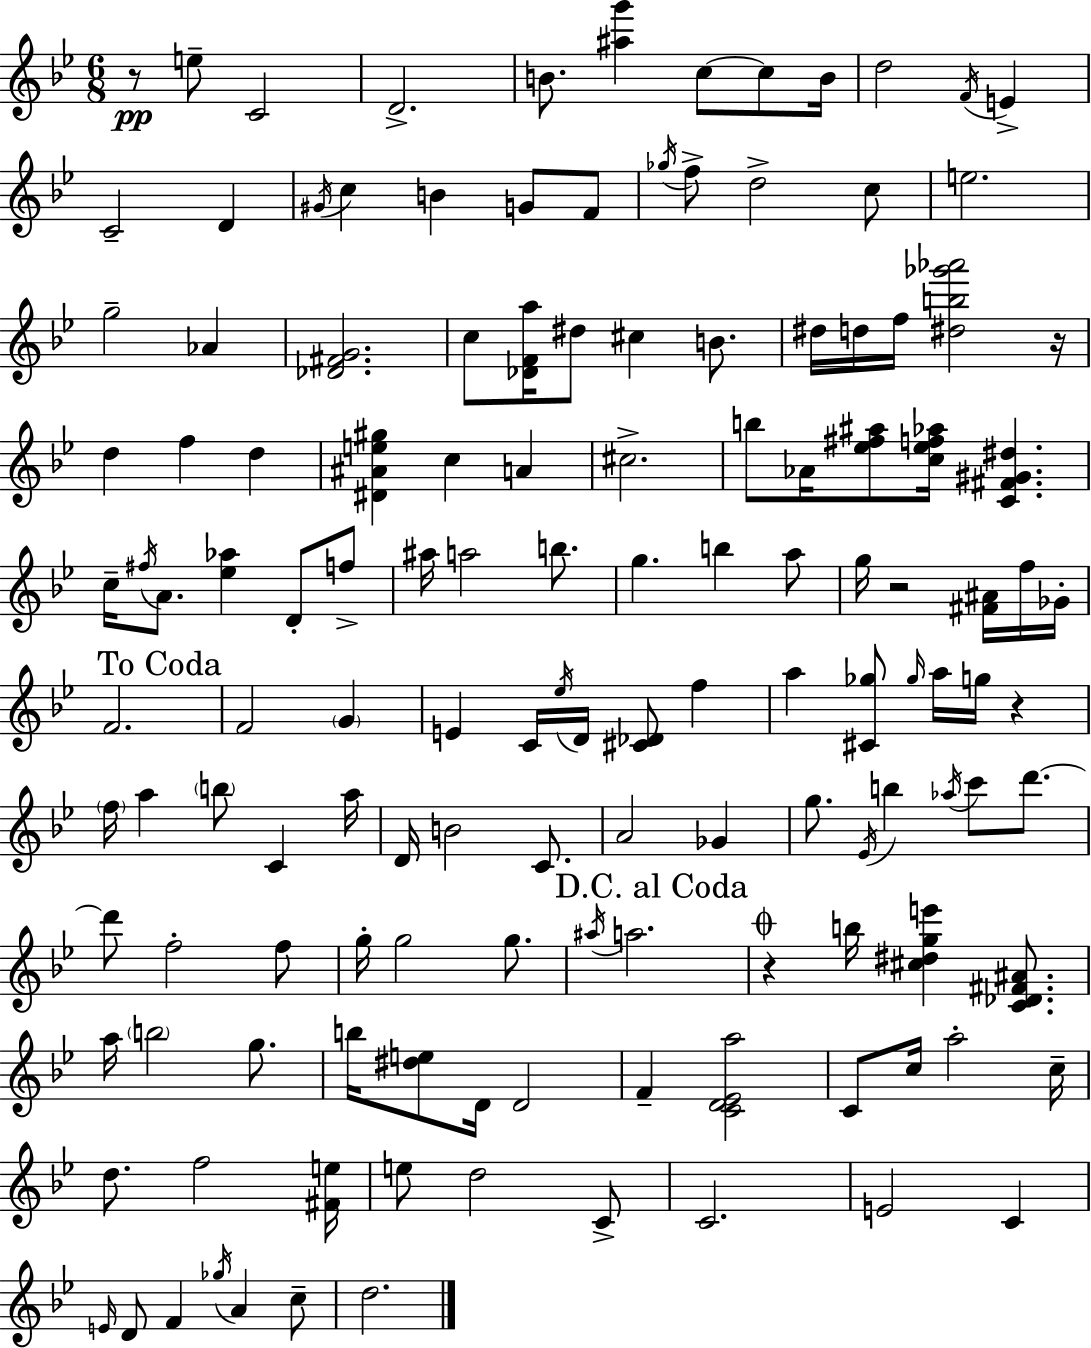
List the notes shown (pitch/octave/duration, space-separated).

R/e E5/e C4/h D4/h. B4/e. [A#5,G6]/q C5/e C5/e B4/s D5/h {F4/s} E4/q C4/h D4/q {G#4/s} C5/q B4/q G4/e F4/e {Gb5/s} F5/e D5/h C5/e E5/h. G5/h Ab4/q [Db4,F#4,G4]/h. C5/e [Db4,F4,A5]/s D#5/e C#5/q B4/e. D#5/s D5/s F5/s [D#5,B5,Gb6,Ab6]/h R/s D5/q F5/q D5/q [D#4,A#4,E5,G#5]/q C5/q A4/q C#5/h. B5/e Ab4/s [Eb5,F#5,A#5]/e [C5,Eb5,F5,Ab5]/s [C4,F#4,G#4,D#5]/q. C5/s {F#5/s} A4/e. [Eb5,Ab5]/q D4/e F5/e A#5/s A5/h B5/e. G5/q. B5/q A5/e G5/s R/h [F#4,A#4]/s F5/s Gb4/s F4/h. F4/h G4/q E4/q C4/s {Eb5/s} D4/s [C#4,Db4]/e F5/q A5/q [C#4,Gb5]/e {Gb5/s} A5/s G5/s R/q F5/s A5/q B5/e C4/q A5/s D4/s B4/h C4/e. A4/h Gb4/q G5/e. {Eb4/s} B5/q {Ab5/s} C6/e D6/e. D6/e F5/h F5/e G5/s G5/h G5/e. {A#5/s} A5/h. R/q B5/s [C#5,D#5,G5,E6]/q [C4,Db4,F#4,A#4]/e. A5/s B5/h G5/e. B5/s [D#5,E5]/e D4/s D4/h F4/q [C4,D4,Eb4,A5]/h C4/e C5/s A5/h C5/s D5/e. F5/h [F#4,E5]/s E5/e D5/h C4/e C4/h. E4/h C4/q {E4/s} D4/e F4/q {Gb5/s} A4/q C5/e D5/h.